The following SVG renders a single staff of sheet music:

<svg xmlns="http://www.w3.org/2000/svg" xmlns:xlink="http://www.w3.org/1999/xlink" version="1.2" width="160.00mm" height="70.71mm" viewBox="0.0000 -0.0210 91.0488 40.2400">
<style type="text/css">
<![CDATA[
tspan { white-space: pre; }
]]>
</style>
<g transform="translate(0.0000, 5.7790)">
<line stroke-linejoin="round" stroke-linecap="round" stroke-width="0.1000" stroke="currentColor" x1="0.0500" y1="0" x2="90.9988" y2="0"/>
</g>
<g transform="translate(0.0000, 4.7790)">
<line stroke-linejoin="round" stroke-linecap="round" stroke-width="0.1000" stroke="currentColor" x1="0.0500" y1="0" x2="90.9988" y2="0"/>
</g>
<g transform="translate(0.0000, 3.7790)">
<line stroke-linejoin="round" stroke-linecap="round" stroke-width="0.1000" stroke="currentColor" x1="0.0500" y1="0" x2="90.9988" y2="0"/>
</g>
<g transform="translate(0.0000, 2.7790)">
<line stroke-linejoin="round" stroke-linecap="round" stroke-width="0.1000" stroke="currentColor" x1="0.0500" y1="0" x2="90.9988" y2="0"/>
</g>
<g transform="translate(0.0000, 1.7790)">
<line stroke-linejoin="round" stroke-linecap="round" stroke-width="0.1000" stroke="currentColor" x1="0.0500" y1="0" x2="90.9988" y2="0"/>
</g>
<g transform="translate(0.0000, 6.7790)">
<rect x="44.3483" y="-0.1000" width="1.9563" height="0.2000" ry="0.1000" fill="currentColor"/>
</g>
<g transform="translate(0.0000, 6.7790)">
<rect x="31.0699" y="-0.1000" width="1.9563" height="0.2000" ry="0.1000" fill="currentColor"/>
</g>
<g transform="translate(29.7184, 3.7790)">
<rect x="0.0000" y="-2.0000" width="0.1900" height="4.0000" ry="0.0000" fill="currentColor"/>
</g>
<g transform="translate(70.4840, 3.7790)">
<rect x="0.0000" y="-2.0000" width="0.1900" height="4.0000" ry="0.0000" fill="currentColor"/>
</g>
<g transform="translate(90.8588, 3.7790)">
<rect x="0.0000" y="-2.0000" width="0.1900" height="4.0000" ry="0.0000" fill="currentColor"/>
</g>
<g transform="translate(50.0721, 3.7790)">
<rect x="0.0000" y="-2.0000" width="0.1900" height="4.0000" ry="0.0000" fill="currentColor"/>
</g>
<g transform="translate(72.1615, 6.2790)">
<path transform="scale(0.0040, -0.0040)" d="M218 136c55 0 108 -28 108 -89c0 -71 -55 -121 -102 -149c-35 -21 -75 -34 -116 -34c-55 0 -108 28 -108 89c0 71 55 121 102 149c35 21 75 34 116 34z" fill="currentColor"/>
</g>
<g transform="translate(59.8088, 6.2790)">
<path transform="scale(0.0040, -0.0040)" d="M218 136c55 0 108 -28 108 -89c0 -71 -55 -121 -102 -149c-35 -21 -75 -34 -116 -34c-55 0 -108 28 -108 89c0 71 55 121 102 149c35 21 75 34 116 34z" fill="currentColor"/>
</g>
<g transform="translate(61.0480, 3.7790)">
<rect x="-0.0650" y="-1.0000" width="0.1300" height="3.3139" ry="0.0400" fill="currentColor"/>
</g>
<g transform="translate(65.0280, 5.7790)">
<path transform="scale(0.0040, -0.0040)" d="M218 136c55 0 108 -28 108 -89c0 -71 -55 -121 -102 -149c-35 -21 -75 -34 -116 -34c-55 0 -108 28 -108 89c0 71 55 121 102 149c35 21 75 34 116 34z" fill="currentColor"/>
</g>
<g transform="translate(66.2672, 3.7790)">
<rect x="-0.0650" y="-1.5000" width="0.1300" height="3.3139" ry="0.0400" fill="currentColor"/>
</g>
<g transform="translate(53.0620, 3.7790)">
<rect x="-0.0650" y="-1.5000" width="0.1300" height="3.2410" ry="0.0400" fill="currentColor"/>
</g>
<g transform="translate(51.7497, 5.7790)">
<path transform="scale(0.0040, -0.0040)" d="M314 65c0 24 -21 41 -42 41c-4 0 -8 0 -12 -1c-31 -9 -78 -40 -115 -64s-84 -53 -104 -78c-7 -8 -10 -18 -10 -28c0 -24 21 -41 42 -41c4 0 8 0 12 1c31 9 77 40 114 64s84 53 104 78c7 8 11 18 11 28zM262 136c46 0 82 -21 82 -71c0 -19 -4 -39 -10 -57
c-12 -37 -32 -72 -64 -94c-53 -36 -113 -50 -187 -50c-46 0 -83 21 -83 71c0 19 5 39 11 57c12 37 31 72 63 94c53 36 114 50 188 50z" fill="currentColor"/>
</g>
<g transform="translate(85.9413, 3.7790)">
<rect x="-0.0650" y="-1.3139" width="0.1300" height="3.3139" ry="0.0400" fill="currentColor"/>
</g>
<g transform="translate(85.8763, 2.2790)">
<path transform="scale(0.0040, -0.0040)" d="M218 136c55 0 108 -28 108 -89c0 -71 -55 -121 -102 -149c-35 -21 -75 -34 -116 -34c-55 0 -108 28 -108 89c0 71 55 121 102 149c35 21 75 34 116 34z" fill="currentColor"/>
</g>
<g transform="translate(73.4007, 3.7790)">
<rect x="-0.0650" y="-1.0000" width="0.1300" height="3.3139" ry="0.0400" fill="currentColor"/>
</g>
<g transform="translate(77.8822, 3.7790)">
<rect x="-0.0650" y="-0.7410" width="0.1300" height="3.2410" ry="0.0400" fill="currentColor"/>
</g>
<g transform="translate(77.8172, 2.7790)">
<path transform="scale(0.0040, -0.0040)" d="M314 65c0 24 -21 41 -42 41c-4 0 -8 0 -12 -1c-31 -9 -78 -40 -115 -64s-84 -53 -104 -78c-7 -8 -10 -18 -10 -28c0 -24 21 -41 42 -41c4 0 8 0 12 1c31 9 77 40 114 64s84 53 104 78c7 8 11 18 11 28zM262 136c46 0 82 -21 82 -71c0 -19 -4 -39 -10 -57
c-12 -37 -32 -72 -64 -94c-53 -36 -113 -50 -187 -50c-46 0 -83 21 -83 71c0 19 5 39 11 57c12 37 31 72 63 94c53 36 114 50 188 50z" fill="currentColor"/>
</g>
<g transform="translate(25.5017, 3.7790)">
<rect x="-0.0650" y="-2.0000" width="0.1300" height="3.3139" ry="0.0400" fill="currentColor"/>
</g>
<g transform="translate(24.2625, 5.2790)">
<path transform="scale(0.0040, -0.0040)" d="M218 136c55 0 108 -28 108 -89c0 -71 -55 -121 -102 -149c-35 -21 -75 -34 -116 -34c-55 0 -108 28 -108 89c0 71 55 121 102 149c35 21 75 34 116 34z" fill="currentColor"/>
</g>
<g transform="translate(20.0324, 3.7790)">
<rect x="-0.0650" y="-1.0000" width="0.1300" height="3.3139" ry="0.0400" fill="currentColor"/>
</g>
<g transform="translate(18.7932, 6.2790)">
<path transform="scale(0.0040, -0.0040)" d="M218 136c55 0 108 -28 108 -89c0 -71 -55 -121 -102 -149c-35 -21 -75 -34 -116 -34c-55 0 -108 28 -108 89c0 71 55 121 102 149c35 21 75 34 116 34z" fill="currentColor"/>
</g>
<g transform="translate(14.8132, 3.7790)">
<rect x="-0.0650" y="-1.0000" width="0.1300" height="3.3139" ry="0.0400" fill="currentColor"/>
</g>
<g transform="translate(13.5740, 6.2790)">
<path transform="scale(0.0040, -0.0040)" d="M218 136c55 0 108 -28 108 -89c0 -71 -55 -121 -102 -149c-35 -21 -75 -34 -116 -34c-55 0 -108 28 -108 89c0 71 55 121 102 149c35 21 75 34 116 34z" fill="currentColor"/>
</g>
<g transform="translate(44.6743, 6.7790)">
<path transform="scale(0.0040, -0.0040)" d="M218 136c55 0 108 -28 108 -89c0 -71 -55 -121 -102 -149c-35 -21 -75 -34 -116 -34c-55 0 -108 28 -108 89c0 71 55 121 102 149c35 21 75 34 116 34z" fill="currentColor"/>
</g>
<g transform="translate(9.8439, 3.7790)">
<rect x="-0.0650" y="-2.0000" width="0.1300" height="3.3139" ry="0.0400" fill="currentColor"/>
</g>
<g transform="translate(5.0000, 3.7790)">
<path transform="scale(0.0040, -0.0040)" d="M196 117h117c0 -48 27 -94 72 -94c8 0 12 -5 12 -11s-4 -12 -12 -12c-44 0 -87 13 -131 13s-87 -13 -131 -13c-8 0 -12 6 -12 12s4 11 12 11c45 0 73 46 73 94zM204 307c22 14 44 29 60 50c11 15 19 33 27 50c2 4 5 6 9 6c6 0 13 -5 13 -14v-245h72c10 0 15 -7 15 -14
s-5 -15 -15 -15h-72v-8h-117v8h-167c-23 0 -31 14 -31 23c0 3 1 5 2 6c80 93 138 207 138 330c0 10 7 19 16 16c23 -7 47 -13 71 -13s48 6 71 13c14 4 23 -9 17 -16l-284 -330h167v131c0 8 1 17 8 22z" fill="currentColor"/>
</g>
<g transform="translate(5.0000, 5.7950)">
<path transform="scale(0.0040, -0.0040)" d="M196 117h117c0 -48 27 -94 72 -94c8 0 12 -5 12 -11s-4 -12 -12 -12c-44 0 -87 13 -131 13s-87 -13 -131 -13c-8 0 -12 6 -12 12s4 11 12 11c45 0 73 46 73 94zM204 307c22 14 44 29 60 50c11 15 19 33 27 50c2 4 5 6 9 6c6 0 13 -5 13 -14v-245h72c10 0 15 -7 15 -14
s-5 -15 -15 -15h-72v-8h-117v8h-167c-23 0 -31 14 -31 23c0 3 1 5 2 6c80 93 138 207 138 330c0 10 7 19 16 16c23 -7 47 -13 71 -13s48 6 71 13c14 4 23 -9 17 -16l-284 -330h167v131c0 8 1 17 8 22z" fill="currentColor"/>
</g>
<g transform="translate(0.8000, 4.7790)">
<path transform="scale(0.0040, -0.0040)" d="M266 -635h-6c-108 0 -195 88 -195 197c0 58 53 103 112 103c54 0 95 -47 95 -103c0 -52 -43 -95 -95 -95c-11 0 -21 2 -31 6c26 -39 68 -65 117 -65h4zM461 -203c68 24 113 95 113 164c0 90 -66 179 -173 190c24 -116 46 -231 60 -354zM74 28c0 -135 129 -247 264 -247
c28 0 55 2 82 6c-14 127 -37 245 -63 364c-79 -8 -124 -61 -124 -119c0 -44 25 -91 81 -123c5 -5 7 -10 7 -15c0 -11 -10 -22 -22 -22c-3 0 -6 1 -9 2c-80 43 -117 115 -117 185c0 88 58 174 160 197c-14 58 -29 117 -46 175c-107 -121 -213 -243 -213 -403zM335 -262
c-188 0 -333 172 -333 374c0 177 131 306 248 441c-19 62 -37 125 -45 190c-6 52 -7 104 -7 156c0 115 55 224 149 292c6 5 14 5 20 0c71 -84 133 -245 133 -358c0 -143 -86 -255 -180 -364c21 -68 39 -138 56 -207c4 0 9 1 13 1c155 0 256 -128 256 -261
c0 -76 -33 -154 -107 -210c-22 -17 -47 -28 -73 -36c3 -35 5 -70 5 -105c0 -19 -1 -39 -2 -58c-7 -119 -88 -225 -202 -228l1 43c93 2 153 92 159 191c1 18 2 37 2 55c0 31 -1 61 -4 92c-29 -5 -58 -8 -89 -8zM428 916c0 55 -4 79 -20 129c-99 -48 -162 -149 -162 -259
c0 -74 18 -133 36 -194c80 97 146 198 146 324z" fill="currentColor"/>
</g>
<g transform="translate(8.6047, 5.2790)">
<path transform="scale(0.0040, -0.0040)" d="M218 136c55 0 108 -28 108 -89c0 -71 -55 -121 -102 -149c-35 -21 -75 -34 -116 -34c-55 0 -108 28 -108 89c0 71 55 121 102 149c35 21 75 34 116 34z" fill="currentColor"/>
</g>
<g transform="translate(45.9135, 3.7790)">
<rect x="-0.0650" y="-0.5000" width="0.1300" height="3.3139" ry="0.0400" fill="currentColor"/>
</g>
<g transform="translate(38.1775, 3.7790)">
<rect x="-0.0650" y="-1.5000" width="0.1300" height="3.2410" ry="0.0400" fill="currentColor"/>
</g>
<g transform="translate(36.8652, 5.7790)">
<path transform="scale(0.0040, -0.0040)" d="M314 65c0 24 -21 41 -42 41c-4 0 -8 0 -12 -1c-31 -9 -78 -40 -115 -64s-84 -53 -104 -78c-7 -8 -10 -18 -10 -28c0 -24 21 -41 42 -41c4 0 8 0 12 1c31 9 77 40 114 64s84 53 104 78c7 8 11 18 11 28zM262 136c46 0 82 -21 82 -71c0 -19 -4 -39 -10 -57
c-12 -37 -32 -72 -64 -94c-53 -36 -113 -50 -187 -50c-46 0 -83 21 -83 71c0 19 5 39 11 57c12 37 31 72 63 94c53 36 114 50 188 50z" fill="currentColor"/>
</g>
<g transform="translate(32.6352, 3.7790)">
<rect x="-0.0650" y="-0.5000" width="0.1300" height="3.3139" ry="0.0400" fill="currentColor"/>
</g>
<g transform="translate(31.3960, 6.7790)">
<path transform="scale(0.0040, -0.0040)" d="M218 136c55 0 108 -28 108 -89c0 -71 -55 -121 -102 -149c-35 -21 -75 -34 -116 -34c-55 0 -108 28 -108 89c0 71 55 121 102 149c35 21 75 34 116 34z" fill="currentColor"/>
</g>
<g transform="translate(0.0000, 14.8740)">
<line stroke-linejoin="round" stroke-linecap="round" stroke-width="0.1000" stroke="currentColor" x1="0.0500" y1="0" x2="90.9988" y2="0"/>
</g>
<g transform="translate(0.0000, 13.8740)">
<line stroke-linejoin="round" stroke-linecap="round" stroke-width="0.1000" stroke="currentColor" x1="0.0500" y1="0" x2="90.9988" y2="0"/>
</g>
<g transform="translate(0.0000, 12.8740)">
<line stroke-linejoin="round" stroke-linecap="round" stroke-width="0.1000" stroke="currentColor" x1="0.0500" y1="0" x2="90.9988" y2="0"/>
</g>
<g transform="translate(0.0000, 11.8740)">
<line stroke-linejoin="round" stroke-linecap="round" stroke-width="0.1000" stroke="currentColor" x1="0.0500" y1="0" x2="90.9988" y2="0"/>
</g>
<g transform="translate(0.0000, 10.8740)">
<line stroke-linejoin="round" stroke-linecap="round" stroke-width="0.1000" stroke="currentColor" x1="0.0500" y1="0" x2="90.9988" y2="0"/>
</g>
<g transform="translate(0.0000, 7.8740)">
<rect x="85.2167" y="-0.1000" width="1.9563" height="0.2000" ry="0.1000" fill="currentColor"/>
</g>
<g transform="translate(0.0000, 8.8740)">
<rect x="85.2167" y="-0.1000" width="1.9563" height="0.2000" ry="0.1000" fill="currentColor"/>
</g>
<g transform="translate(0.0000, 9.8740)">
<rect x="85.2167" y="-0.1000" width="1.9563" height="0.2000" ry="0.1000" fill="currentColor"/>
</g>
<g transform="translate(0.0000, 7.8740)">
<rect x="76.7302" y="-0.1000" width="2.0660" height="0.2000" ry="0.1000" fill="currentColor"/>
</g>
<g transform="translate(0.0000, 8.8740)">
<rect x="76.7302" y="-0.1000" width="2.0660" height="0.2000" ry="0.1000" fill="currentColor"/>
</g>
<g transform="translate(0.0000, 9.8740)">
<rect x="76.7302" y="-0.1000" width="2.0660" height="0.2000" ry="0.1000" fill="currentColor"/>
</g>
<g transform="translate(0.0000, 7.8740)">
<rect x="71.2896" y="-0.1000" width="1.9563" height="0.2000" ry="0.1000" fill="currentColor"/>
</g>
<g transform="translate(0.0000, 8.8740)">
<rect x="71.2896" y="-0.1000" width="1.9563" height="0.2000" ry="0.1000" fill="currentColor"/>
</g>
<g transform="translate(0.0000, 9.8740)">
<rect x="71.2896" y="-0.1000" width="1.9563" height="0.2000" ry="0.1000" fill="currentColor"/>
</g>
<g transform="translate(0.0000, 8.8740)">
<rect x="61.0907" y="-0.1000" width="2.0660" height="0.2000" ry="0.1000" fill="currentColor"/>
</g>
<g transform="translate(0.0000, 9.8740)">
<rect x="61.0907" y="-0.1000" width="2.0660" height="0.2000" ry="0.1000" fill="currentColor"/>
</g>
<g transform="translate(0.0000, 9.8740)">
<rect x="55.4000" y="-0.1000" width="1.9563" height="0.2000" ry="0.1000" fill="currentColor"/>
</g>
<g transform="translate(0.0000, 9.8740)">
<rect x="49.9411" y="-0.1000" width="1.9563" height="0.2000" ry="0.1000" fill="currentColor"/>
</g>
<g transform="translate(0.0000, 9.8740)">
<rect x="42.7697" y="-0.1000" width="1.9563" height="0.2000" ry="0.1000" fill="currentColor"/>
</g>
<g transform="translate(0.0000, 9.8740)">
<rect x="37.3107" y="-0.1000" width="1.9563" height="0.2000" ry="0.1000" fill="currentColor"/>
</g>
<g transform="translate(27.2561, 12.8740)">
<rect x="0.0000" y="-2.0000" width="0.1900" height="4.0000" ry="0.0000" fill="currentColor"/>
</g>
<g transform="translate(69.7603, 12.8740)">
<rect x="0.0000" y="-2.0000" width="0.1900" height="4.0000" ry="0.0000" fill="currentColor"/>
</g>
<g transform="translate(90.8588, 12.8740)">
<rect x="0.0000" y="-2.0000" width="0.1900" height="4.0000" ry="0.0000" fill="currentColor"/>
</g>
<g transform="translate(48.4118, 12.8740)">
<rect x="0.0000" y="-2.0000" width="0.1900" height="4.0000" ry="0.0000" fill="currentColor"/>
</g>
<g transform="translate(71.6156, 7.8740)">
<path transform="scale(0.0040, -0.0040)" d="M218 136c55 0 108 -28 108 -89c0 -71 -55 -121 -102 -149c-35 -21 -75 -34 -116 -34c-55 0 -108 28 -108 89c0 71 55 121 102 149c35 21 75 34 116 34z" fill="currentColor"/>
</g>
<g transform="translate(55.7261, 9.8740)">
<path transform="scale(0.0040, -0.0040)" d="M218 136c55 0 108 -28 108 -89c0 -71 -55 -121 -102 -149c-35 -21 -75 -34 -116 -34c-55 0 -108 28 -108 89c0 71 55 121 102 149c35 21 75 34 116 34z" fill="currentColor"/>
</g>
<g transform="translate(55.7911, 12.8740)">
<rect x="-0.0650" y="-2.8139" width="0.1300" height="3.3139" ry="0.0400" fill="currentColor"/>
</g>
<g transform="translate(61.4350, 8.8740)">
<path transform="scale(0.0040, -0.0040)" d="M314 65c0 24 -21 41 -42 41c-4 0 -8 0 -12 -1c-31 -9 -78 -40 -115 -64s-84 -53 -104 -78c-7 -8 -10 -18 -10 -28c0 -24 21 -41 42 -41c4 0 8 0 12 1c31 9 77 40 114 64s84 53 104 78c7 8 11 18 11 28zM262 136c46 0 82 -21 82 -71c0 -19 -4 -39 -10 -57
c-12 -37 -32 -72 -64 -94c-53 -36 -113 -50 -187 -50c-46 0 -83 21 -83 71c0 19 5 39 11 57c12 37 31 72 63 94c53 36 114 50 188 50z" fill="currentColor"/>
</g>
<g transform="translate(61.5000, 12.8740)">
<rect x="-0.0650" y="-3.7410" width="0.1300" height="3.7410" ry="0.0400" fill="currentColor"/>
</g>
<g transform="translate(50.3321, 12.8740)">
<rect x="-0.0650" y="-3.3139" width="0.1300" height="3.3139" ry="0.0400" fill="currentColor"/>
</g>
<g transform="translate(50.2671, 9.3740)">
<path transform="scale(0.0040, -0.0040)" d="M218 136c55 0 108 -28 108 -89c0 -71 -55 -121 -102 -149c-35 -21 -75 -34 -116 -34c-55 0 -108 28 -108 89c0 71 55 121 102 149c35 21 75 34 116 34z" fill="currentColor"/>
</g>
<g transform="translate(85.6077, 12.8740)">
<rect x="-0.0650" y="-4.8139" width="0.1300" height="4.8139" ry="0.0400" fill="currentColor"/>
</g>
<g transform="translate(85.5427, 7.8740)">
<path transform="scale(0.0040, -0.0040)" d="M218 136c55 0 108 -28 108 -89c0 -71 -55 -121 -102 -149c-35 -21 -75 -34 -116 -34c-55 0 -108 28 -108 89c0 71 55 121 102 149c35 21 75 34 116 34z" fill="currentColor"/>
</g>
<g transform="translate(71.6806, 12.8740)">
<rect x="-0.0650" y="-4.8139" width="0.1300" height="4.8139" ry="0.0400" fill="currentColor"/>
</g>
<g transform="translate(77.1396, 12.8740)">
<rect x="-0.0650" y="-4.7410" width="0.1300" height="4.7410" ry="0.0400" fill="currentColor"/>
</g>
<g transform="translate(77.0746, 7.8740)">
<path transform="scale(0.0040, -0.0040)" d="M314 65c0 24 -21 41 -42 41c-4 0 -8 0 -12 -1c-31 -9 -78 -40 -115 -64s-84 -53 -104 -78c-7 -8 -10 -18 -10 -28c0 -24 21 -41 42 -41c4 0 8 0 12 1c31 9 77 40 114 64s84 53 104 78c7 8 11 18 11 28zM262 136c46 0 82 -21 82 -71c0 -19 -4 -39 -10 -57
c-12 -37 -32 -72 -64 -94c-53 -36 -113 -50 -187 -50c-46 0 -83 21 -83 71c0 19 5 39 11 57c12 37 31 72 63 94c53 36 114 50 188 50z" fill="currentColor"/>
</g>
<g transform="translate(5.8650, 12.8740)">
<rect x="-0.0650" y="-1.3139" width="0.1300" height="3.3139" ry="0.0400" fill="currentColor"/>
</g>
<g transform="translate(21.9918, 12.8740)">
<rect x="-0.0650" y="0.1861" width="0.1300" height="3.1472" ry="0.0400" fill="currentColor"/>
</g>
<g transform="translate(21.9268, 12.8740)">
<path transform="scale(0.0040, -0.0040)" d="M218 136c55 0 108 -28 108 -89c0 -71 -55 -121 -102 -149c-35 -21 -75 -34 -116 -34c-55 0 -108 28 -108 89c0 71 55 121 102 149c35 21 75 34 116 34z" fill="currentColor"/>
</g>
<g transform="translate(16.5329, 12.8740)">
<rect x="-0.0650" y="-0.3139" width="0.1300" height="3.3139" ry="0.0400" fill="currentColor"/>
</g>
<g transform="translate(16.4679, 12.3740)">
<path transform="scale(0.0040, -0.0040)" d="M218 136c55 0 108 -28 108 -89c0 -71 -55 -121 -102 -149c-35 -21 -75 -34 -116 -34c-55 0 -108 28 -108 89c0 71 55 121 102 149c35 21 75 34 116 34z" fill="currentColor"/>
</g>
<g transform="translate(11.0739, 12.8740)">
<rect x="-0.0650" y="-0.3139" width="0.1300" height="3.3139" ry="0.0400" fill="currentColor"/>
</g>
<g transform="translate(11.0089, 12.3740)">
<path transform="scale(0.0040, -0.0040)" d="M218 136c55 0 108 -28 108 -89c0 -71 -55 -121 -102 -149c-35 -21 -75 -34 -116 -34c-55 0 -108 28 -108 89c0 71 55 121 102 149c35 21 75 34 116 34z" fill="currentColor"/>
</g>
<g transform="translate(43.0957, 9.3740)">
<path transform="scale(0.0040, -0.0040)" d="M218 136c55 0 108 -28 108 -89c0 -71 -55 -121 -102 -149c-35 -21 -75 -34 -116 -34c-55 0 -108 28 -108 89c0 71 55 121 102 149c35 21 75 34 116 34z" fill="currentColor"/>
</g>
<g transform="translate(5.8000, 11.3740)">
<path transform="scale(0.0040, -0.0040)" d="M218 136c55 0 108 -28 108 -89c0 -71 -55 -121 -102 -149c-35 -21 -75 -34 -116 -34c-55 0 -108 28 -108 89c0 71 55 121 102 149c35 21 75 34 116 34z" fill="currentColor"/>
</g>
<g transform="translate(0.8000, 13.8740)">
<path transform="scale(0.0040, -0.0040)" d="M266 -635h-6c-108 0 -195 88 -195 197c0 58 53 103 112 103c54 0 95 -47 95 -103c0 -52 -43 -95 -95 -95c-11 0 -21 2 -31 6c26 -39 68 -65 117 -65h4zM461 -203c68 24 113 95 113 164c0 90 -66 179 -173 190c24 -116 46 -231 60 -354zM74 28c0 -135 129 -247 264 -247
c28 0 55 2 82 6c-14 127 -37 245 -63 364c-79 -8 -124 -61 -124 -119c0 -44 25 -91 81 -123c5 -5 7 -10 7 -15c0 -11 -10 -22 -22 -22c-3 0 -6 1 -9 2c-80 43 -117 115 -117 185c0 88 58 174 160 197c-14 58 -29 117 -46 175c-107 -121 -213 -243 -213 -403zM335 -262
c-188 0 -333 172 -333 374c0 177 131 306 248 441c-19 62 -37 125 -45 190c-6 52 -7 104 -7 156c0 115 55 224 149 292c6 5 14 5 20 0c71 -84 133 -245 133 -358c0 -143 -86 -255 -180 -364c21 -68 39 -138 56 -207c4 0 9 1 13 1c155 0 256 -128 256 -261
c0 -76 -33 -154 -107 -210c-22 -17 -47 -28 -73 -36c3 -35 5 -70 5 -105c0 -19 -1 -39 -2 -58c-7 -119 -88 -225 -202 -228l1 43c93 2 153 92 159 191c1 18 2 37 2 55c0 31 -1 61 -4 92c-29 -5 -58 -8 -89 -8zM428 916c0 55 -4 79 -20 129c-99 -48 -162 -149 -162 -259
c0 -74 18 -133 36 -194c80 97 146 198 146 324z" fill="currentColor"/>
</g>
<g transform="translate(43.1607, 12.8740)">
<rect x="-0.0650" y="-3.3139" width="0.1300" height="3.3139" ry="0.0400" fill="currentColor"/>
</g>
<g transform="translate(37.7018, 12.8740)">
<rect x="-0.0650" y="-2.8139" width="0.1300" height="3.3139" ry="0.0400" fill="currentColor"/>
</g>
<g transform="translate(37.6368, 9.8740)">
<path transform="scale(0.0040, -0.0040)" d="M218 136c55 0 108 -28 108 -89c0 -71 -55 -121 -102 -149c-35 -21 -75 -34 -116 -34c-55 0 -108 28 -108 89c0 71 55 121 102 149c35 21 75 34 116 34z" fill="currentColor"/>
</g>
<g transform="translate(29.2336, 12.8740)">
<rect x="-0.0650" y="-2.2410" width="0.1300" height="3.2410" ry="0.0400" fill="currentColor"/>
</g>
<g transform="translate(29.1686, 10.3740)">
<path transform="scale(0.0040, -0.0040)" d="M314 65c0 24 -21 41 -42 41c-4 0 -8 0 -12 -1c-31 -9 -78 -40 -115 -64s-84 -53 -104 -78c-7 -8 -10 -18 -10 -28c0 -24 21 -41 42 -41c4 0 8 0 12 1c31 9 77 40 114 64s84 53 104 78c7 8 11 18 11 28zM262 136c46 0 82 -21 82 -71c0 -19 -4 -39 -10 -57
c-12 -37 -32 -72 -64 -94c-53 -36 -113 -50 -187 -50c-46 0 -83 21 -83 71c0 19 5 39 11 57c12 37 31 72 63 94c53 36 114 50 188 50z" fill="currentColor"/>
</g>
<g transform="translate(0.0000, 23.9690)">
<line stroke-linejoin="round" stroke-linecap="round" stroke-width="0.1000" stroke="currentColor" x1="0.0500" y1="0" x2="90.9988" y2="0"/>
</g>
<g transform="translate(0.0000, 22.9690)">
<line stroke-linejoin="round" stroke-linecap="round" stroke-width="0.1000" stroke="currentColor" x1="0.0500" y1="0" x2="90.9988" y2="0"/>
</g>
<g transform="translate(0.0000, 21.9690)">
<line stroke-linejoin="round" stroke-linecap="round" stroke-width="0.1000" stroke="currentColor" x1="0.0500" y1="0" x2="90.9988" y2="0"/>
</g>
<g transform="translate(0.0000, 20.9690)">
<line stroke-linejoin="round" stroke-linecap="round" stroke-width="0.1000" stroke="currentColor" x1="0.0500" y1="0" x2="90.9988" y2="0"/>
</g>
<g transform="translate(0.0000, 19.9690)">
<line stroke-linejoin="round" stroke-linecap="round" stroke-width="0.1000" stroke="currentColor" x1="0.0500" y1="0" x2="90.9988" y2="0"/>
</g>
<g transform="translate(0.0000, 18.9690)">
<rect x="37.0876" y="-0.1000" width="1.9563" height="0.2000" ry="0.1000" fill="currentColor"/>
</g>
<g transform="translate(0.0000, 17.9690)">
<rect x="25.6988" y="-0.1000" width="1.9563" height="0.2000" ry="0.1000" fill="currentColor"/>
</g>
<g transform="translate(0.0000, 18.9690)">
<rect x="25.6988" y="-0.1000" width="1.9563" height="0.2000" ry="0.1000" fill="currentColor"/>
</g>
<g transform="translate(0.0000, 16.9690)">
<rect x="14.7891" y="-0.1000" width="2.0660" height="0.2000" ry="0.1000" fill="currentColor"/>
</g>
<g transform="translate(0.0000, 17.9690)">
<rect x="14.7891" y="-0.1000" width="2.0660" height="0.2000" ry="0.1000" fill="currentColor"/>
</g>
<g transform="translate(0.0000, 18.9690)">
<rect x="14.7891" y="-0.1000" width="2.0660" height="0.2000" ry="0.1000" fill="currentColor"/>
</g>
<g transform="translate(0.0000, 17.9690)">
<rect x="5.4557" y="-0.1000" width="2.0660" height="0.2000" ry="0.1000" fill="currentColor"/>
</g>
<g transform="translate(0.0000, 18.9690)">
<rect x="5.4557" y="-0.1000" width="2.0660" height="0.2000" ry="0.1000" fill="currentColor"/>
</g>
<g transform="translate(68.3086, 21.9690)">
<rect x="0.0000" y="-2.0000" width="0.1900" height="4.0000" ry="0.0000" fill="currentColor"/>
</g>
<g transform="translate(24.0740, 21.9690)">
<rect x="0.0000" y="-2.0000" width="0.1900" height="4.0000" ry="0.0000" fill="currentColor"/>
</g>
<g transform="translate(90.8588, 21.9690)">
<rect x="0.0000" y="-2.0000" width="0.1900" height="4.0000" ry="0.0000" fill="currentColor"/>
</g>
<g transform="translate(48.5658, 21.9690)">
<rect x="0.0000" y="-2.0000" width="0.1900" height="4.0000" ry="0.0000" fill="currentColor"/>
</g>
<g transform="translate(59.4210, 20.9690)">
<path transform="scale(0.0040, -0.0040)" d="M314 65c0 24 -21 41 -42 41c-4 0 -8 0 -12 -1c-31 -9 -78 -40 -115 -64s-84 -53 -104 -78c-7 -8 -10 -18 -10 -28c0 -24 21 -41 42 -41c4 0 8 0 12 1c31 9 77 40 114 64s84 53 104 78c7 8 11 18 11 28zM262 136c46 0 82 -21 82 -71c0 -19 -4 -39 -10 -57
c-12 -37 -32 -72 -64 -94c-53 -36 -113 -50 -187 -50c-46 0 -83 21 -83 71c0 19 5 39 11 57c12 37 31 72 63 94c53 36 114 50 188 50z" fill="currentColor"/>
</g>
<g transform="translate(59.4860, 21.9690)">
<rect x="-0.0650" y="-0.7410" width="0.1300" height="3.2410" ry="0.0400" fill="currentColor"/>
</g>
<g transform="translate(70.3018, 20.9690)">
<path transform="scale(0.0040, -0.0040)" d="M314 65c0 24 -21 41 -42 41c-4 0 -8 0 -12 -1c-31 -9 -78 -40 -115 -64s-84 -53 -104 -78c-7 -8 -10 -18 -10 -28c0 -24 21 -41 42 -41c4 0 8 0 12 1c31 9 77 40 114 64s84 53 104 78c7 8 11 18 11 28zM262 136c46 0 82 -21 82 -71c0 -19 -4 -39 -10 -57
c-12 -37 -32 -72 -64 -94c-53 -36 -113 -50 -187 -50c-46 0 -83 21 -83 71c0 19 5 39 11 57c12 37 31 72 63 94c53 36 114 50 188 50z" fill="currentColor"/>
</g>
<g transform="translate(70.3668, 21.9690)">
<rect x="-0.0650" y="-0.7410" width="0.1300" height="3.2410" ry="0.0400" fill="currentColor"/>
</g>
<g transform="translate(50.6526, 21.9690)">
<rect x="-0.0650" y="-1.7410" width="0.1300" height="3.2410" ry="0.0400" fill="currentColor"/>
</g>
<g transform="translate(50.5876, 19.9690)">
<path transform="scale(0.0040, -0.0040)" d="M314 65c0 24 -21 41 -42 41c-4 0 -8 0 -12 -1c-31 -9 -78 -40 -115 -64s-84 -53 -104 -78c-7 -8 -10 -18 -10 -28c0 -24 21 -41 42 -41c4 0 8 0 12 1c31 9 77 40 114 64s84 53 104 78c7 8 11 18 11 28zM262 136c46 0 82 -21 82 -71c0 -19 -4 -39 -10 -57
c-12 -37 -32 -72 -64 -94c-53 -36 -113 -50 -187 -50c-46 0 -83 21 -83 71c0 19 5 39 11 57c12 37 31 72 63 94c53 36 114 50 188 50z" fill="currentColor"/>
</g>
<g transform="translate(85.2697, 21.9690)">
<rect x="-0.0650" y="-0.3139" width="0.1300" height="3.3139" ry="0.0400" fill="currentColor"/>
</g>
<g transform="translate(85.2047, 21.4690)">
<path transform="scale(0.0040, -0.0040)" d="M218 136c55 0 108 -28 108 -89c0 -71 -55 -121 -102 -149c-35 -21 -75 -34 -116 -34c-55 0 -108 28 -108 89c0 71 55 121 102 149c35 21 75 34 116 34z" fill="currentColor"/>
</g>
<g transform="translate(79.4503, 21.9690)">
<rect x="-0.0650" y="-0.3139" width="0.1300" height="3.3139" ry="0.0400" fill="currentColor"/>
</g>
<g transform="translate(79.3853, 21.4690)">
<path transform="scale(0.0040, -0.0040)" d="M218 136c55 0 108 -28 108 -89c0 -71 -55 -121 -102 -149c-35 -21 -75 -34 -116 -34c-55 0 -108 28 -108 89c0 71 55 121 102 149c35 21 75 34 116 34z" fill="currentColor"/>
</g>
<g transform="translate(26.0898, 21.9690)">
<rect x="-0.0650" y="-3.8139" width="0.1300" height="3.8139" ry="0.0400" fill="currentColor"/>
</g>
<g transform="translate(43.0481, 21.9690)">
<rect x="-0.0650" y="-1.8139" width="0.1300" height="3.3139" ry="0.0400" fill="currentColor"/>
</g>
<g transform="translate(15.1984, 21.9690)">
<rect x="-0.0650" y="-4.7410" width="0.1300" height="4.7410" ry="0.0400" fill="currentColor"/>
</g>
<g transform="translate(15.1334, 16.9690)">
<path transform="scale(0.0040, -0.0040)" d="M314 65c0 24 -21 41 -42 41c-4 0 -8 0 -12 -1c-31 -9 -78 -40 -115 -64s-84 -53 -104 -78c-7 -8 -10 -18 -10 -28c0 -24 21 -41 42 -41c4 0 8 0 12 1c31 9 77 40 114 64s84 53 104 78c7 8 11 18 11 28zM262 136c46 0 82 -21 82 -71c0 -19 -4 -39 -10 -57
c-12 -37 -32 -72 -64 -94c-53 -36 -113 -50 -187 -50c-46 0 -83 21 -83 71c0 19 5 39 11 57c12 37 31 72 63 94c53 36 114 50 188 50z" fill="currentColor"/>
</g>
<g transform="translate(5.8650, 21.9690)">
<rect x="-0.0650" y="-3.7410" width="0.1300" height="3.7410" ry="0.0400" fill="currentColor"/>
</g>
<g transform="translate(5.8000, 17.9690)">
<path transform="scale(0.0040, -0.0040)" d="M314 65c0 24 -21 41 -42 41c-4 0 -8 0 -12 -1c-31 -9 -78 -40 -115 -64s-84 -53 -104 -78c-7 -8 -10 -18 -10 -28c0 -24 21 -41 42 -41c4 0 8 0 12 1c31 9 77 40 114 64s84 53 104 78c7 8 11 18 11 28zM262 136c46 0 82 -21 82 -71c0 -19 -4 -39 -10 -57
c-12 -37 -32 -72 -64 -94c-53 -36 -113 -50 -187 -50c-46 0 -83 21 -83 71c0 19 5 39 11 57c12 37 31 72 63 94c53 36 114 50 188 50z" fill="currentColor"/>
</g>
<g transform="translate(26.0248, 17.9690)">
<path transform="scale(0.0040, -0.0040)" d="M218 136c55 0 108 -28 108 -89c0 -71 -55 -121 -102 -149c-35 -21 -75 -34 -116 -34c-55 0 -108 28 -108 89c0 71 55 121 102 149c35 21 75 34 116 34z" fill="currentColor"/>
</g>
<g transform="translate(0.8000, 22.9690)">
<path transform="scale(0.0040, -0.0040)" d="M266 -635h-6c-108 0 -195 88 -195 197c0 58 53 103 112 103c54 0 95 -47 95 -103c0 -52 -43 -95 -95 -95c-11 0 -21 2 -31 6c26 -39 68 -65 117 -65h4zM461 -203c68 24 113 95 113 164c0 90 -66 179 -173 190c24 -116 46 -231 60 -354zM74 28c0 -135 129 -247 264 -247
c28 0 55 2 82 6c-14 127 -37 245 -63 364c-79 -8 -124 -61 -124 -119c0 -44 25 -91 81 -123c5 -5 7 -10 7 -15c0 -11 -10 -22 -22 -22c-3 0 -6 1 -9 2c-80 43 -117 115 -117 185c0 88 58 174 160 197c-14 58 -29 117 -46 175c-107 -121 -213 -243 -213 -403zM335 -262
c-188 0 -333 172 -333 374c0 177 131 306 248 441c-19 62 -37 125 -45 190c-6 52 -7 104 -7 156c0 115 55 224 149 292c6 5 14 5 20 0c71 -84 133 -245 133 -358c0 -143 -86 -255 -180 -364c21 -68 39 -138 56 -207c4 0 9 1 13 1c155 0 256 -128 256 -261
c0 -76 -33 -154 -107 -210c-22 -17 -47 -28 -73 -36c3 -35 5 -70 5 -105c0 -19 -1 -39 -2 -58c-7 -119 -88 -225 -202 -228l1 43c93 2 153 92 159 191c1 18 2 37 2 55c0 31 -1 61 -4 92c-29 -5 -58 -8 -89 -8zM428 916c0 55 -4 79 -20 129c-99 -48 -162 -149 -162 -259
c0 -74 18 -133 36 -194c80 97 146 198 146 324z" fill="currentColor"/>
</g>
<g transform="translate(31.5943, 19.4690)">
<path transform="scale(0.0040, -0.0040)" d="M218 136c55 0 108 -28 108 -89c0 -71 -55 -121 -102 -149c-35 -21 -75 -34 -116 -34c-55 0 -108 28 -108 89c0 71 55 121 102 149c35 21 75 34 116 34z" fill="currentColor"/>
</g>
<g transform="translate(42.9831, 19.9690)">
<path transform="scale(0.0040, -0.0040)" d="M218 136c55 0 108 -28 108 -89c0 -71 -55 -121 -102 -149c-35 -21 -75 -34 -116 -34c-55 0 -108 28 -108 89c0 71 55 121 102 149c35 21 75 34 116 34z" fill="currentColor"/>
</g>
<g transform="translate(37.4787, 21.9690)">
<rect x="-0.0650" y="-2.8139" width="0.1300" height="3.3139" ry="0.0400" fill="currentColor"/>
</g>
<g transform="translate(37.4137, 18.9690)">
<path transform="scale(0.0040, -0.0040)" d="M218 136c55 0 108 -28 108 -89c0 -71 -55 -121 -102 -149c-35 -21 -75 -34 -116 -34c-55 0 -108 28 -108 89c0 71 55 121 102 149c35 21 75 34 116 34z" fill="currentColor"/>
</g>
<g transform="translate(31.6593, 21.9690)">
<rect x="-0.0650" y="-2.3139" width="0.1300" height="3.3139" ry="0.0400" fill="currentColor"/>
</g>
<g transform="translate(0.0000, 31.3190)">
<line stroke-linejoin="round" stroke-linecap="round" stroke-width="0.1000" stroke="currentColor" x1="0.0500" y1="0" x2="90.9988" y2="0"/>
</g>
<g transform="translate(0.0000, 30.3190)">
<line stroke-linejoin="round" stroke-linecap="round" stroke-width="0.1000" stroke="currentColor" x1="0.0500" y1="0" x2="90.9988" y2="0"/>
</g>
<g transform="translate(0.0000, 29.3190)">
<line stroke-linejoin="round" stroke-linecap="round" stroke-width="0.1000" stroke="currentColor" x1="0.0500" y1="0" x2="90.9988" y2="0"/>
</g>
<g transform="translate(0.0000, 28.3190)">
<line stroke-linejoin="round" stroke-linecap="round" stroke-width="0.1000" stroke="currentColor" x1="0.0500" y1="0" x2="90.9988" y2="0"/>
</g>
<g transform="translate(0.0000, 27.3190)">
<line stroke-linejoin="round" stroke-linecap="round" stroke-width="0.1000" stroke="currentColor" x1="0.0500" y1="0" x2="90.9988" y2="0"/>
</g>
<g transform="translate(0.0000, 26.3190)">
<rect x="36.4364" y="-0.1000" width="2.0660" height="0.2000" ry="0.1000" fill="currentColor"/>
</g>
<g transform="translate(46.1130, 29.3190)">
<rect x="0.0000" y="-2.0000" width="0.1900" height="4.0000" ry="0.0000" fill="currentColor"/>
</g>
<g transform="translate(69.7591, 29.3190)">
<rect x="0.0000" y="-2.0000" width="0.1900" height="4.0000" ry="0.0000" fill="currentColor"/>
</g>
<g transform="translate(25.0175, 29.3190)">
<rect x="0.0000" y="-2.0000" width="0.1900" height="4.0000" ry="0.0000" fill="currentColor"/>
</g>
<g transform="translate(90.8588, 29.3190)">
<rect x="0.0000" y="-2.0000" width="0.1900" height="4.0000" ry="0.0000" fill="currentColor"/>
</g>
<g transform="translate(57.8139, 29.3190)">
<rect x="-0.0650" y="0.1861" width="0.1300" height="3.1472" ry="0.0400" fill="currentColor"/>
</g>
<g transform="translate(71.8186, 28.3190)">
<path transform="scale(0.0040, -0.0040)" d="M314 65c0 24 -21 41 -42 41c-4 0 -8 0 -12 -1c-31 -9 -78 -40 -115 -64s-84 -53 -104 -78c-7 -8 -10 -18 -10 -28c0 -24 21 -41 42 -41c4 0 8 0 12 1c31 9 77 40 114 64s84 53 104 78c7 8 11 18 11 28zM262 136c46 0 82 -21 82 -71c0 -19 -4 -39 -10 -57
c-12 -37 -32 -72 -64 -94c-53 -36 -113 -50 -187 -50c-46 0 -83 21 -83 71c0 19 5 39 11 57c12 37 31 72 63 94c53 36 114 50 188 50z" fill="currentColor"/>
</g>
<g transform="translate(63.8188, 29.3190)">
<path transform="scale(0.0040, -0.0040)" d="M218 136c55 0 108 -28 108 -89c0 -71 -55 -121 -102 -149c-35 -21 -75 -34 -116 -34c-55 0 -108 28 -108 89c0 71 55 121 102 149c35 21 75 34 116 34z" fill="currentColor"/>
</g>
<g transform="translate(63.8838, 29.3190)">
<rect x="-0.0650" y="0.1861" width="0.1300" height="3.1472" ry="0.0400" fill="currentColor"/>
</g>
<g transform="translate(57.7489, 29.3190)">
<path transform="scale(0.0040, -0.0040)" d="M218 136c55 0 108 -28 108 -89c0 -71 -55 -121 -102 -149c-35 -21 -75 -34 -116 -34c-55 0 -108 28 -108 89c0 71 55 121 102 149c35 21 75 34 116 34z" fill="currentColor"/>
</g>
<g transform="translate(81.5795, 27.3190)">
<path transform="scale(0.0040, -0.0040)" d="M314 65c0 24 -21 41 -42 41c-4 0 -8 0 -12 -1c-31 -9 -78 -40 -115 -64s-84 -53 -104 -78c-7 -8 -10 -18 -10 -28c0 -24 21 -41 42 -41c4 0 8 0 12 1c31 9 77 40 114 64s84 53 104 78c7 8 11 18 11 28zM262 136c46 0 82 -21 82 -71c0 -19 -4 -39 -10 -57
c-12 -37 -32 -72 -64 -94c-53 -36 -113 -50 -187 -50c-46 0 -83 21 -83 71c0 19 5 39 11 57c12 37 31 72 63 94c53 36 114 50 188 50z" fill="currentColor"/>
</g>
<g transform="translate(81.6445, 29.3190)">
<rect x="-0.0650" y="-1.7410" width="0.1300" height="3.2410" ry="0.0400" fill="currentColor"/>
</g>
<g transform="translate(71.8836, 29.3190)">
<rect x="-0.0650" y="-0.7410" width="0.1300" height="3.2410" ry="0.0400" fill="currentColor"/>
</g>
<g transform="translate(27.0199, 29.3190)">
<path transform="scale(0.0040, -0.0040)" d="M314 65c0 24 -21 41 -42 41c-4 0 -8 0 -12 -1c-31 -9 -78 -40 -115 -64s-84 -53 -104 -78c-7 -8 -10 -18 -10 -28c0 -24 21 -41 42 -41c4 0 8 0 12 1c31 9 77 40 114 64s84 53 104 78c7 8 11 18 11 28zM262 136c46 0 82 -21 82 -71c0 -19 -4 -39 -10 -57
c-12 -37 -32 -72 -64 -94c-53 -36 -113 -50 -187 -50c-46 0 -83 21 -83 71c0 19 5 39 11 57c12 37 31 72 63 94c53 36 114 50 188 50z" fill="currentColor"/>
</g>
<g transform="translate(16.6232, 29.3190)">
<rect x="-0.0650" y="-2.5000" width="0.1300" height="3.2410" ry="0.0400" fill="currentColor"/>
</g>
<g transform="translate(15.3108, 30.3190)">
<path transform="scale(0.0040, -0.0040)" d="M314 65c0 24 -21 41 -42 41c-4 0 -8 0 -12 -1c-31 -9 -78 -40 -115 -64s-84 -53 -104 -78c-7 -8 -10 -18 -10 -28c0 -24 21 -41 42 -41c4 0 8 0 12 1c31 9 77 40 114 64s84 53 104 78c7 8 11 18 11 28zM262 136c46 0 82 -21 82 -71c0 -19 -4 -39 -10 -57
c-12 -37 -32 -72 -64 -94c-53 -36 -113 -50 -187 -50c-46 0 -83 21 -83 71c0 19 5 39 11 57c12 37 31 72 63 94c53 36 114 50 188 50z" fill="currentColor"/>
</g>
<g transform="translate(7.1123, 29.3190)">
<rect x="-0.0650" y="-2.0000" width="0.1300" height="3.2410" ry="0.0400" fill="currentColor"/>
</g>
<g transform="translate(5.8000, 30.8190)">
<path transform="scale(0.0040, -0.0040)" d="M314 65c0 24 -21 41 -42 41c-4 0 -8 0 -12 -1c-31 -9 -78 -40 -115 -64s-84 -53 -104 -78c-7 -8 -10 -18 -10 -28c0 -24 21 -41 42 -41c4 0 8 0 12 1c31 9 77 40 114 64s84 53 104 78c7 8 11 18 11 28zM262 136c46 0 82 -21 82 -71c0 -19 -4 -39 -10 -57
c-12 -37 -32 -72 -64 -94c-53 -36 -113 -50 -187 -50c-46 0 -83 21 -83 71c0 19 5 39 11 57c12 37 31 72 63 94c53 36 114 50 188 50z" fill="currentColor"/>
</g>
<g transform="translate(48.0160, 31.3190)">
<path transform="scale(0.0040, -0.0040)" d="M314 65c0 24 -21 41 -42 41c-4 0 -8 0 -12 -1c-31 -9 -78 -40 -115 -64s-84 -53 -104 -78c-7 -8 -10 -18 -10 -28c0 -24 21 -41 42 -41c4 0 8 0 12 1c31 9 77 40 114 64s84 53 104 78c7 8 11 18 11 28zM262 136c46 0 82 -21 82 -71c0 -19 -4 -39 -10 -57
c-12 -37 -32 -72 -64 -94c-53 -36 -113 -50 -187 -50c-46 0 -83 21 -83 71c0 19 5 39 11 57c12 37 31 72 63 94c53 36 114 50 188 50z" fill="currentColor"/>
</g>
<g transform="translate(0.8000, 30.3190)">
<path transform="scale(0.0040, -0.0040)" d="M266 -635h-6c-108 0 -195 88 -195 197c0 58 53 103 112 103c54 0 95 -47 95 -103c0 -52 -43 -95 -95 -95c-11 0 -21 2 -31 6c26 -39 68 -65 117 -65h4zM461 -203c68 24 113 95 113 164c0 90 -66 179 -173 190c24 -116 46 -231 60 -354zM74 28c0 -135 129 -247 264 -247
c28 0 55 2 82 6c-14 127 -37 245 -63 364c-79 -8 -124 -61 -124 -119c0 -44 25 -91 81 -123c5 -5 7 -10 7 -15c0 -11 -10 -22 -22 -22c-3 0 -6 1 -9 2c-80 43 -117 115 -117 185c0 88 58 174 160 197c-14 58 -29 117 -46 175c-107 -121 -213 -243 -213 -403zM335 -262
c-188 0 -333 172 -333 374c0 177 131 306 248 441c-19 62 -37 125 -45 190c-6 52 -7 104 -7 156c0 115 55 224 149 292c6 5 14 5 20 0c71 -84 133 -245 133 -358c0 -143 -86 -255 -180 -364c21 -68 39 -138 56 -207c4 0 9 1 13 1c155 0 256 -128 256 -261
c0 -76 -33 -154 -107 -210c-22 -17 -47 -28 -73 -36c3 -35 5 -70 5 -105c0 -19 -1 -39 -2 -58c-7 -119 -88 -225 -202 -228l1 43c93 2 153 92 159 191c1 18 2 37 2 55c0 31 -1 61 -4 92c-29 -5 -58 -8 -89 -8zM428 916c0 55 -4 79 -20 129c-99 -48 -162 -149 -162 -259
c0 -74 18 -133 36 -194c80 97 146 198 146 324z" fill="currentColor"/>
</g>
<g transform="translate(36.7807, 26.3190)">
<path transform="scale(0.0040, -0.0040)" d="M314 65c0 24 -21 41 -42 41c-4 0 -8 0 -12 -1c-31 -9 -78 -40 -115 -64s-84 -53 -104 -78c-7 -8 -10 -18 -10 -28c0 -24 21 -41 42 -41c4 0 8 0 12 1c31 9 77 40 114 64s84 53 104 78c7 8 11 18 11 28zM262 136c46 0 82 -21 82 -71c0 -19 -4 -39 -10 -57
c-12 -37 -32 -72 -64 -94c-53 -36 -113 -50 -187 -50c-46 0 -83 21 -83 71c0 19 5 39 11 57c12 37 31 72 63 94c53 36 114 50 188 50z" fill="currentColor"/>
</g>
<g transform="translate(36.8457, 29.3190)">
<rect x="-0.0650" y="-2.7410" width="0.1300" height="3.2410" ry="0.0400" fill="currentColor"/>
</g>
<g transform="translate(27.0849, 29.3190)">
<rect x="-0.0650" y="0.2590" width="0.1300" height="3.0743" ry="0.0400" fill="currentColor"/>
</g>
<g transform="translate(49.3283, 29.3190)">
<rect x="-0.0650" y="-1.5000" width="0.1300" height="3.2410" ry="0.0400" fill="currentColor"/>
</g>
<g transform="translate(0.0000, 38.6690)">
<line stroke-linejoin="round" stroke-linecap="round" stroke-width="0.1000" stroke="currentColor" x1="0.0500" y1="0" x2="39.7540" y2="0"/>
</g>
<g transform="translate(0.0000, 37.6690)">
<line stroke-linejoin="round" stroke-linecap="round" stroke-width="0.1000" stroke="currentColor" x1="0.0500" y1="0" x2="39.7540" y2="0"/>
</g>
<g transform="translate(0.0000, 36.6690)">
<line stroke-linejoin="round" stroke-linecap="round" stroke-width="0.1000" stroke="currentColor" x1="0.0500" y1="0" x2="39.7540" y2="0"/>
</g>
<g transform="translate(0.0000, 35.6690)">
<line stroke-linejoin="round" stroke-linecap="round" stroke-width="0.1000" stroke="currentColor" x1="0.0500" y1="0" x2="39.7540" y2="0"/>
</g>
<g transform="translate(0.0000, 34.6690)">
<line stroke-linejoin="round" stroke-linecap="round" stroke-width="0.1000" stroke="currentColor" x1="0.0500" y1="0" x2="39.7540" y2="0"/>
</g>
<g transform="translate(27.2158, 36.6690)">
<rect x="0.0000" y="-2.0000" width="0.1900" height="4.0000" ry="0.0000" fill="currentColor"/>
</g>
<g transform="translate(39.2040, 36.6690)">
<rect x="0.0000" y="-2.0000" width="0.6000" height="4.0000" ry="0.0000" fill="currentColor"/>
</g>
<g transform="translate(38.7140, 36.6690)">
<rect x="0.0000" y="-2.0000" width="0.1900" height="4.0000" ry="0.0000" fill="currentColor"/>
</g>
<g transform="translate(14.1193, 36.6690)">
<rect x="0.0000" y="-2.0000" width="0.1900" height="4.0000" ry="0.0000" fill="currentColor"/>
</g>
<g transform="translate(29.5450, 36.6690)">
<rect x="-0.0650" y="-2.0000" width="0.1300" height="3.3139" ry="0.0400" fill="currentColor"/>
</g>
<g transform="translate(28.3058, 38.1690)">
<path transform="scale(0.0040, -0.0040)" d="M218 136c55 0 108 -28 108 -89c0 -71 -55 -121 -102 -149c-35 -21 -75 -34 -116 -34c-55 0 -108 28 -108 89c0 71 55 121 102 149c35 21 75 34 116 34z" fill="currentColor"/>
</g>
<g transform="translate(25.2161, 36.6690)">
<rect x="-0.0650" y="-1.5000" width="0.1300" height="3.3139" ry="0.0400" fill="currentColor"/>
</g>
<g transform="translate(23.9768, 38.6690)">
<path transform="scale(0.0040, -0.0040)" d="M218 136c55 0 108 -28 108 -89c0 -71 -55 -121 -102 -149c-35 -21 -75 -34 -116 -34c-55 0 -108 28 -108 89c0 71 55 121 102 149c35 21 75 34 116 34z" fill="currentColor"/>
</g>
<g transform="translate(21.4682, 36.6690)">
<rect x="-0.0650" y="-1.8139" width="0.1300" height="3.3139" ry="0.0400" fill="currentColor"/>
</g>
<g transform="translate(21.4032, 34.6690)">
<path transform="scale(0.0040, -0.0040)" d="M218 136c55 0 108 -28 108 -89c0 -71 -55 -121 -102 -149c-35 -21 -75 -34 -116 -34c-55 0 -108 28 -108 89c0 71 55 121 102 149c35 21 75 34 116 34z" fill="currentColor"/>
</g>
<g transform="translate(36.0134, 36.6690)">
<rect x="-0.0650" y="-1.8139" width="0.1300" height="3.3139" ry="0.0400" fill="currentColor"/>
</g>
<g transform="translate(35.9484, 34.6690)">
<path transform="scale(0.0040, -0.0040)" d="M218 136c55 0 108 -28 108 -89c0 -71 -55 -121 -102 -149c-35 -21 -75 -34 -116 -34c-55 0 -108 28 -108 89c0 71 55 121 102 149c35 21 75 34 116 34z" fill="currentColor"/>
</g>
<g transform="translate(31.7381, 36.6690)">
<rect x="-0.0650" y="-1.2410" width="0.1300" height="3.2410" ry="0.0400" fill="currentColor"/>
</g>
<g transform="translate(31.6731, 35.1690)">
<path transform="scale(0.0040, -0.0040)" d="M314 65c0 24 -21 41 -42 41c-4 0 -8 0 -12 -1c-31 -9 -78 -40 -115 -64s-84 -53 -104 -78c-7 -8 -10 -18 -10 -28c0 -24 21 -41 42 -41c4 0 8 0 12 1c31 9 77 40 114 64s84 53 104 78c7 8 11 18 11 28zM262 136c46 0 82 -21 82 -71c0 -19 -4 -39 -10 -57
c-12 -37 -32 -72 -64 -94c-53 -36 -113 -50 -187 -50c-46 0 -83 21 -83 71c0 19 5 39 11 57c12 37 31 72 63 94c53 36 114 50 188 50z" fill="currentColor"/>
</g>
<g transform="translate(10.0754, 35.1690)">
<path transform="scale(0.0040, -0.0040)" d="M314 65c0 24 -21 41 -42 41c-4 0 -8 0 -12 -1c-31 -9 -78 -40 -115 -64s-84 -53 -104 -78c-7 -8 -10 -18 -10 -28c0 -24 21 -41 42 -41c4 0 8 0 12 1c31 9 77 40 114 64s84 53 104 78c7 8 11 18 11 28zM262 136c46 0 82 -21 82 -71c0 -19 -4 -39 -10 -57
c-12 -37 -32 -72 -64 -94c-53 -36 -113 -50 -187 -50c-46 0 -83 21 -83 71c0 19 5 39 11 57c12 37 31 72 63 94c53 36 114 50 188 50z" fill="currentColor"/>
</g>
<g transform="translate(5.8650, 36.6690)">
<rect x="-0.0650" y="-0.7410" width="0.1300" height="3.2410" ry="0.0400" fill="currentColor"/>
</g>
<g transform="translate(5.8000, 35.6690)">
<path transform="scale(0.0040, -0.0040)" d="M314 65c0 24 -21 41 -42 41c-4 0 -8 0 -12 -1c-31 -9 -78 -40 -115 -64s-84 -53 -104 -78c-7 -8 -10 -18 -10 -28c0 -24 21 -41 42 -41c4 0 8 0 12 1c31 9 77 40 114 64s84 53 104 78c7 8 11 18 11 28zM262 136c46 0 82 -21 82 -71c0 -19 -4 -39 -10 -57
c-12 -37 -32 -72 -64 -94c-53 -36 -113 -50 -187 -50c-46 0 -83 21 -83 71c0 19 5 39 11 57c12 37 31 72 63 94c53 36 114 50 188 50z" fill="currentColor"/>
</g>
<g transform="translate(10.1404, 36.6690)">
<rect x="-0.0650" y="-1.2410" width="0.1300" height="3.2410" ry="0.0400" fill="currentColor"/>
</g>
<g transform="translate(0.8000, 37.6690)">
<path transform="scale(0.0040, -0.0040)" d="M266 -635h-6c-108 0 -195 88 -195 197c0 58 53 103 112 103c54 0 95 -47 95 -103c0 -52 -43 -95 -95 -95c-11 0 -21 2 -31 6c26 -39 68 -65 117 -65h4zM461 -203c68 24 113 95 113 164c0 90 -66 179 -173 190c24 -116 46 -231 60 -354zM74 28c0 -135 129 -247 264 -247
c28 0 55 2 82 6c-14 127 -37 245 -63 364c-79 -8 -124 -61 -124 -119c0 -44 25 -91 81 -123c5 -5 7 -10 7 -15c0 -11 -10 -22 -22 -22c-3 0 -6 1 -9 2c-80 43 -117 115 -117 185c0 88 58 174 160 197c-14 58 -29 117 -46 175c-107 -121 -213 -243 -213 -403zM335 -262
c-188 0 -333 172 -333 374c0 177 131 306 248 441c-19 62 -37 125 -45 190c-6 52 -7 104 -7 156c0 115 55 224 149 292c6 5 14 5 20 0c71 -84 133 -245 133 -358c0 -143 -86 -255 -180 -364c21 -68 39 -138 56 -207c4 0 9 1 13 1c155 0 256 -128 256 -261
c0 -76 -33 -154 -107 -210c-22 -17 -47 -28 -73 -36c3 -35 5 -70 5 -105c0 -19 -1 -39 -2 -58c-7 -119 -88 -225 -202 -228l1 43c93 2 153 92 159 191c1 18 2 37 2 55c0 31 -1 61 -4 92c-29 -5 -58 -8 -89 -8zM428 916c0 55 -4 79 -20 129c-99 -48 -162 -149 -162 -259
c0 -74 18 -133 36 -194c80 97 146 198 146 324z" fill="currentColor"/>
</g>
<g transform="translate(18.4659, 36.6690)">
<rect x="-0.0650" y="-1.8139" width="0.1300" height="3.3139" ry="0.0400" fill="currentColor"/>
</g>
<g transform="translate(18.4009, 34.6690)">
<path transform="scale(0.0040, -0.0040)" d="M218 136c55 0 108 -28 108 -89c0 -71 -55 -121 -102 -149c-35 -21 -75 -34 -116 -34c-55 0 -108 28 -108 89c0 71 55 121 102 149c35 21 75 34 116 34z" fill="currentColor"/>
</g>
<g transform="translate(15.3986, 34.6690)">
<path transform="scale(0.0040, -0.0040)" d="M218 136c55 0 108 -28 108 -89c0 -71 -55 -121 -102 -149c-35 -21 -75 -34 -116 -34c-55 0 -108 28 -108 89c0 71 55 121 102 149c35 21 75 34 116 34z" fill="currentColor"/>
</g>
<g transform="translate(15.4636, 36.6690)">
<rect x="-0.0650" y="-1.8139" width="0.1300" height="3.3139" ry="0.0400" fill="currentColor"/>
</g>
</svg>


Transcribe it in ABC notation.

X:1
T:
M:4/4
L:1/8
K:C
F2 D2 D2 F2 | C2 E4 C2 | E4 D2 E2 | D2 d4 e2 |
e2 c2 c2 B2 | g4 a2 b2 | b2 a2 c'4 | e'2 e'4 e'2 |
c'4 e'4 | c'2 g2 a2 f2 | f4 d4 | d4 c2 c2 |
F4 G4 | B4 a4 | E4 B2 B2 | d4 f4 |
d4 e4 | f2 f2 f2 E2 | F2 e4 f2 |]